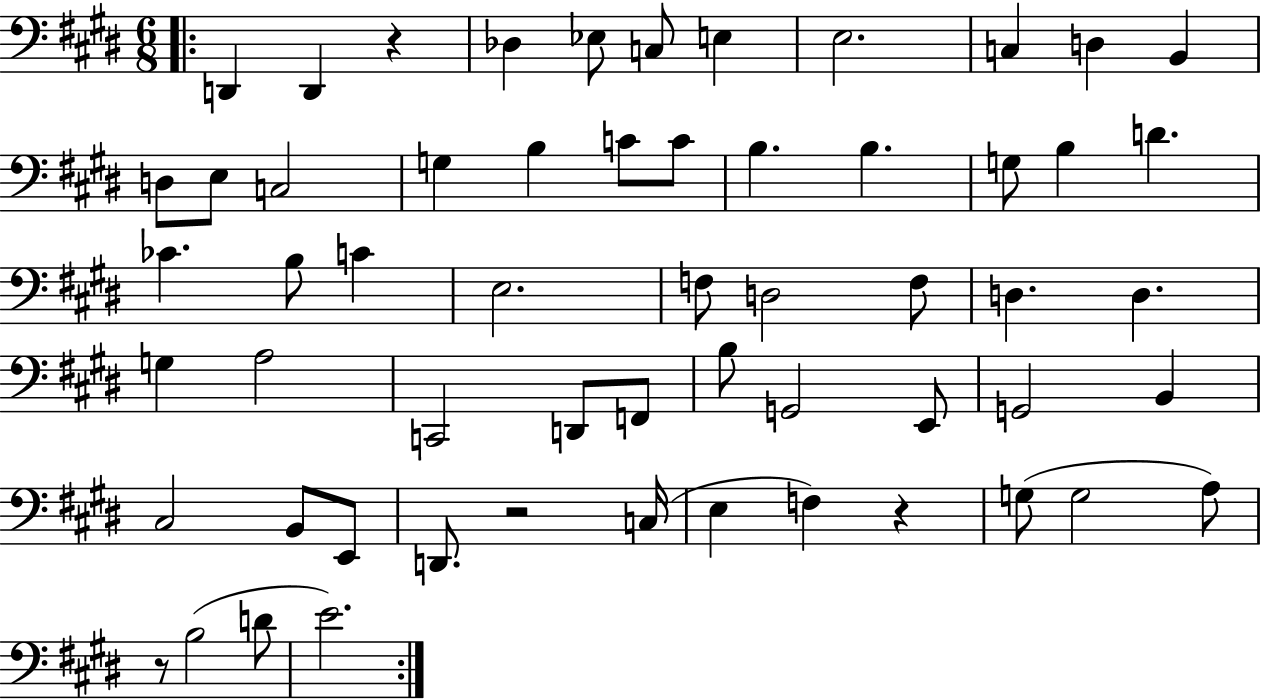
D2/q D2/q R/q Db3/q Eb3/e C3/e E3/q E3/h. C3/q D3/q B2/q D3/e E3/e C3/h G3/q B3/q C4/e C4/e B3/q. B3/q. G3/e B3/q D4/q. Cb4/q. B3/e C4/q E3/h. F3/e D3/h F3/e D3/q. D3/q. G3/q A3/h C2/h D2/e F2/e B3/e G2/h E2/e G2/h B2/q C#3/h B2/e E2/e D2/e. R/h C3/s E3/q F3/q R/q G3/e G3/h A3/e R/e B3/h D4/e E4/h.